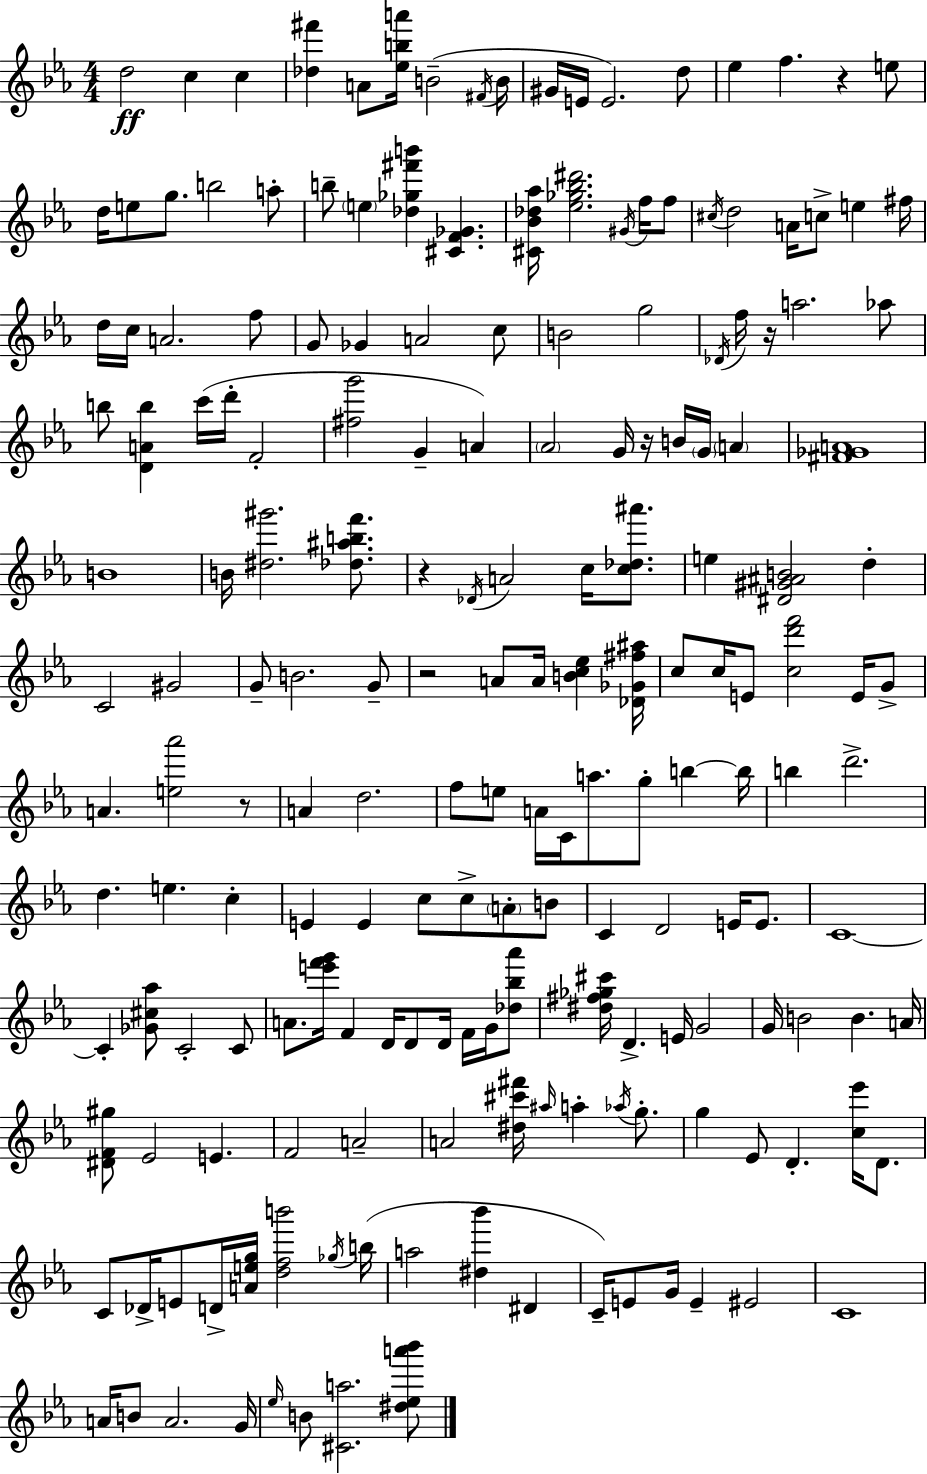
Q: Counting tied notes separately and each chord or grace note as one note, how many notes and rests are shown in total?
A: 186